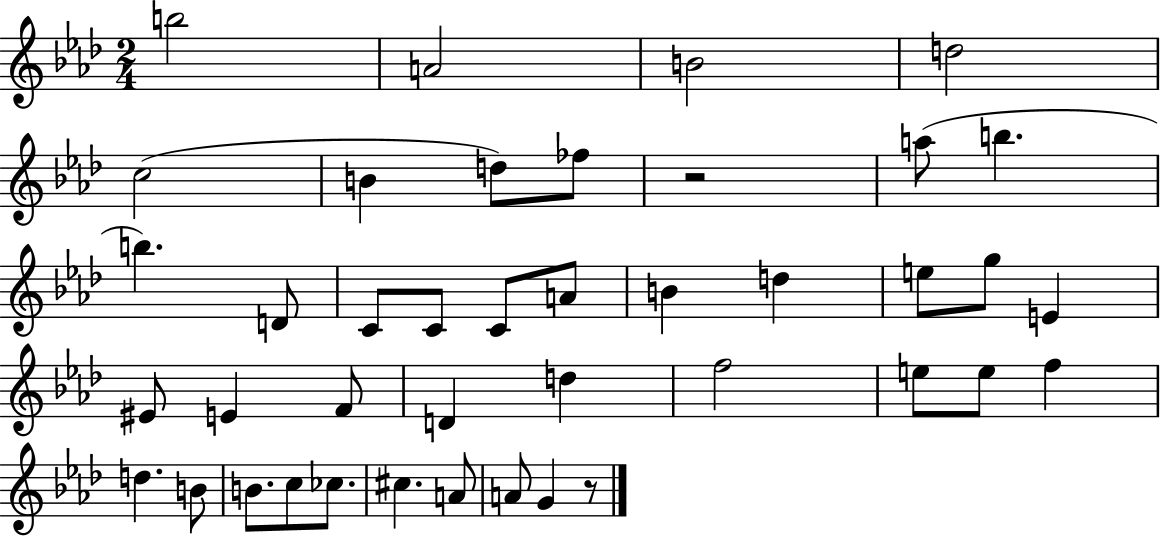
X:1
T:
M:2/4
L:1/8
K:Ab
=b4 | =A4 | =B4 | =d4 |
(c4 | =B2 =d) _f | z4 | (=a =b3 |
=b3) =D | C C C =A | =B2 =d2 | =e g =E2 |
^E =E2 F | =D2 =d2 | f4 | =e =e f2 |
=d3 =B | =B3/2 c _c3/2 | ^c3 =A | =A G2 z |]